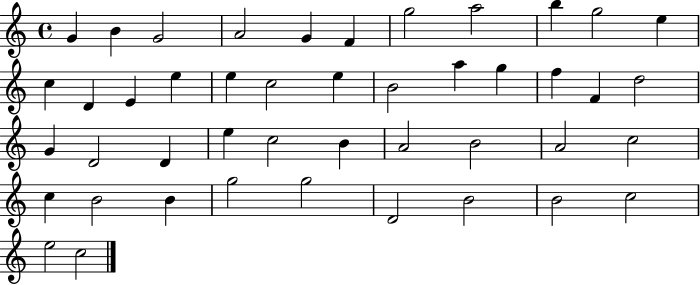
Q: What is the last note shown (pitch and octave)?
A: C5